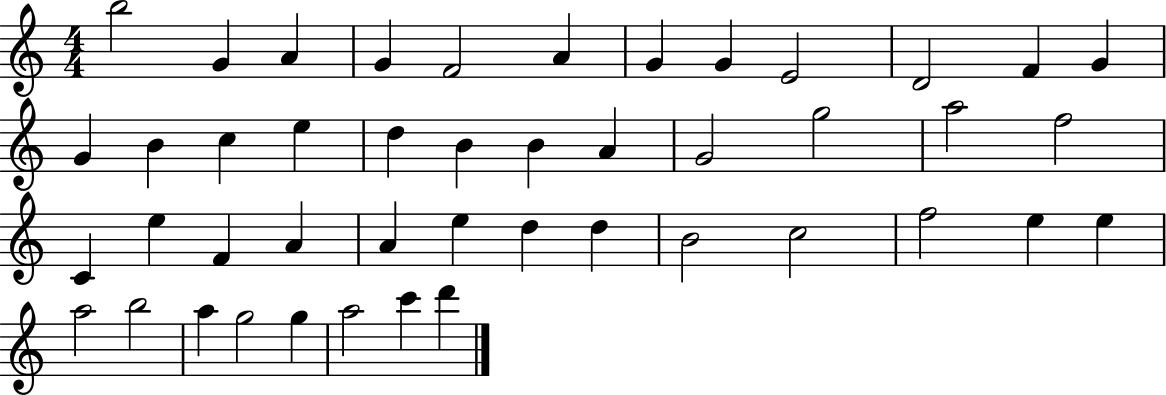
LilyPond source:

{
  \clef treble
  \numericTimeSignature
  \time 4/4
  \key c \major
  b''2 g'4 a'4 | g'4 f'2 a'4 | g'4 g'4 e'2 | d'2 f'4 g'4 | \break g'4 b'4 c''4 e''4 | d''4 b'4 b'4 a'4 | g'2 g''2 | a''2 f''2 | \break c'4 e''4 f'4 a'4 | a'4 e''4 d''4 d''4 | b'2 c''2 | f''2 e''4 e''4 | \break a''2 b''2 | a''4 g''2 g''4 | a''2 c'''4 d'''4 | \bar "|."
}